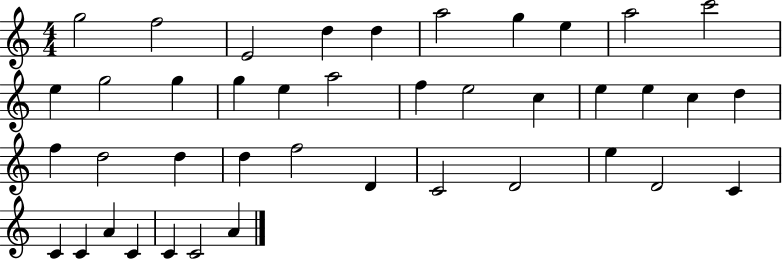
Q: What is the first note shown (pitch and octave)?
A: G5